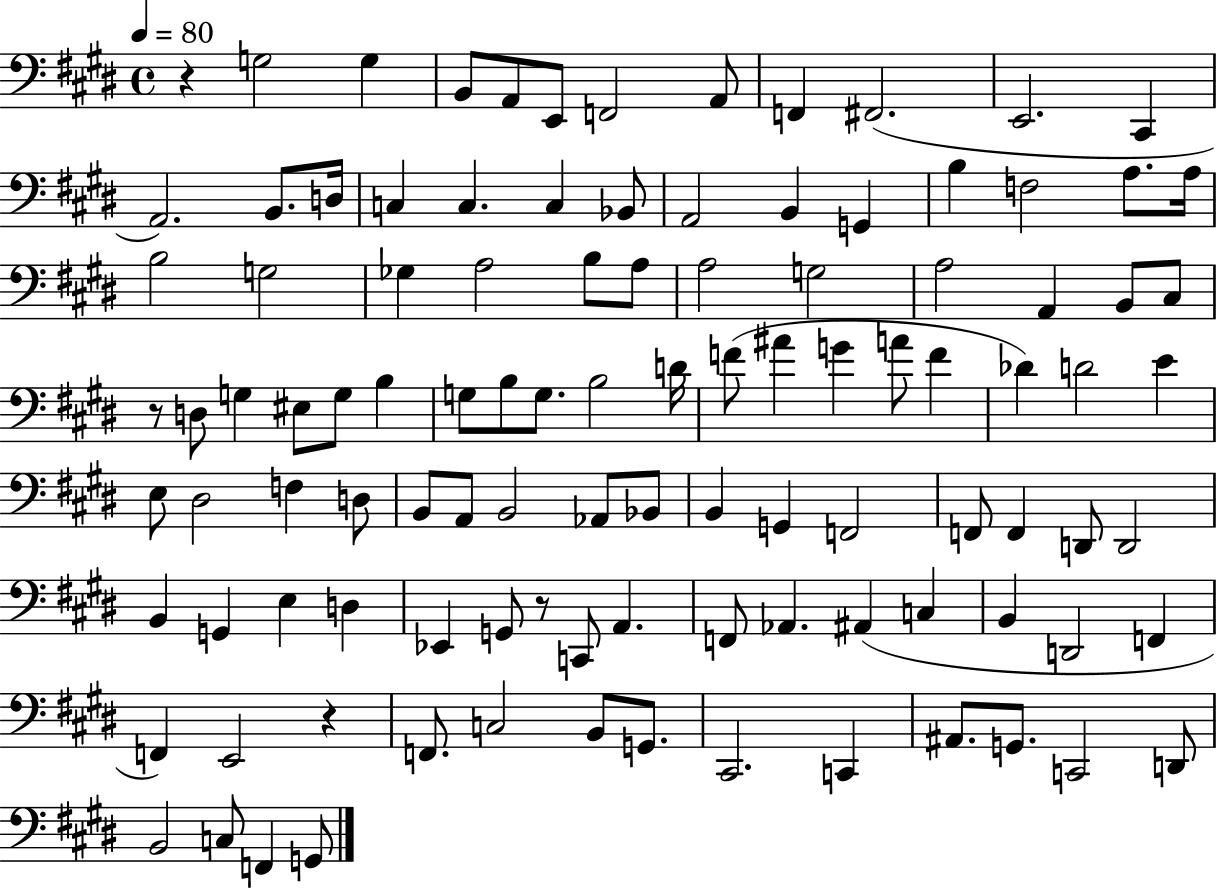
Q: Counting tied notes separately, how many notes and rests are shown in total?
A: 106